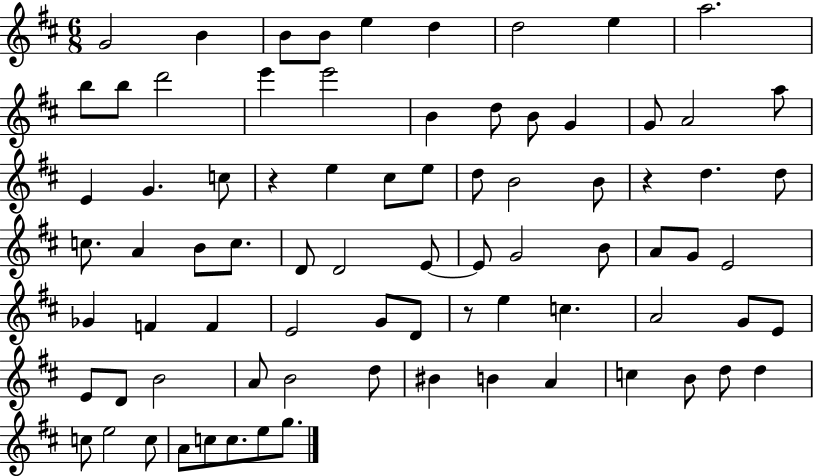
G4/h B4/q B4/e B4/e E5/q D5/q D5/h E5/q A5/h. B5/e B5/e D6/h E6/q E6/h B4/q D5/e B4/e G4/q G4/e A4/h A5/e E4/q G4/q. C5/e R/q E5/q C#5/e E5/e D5/e B4/h B4/e R/q D5/q. D5/e C5/e. A4/q B4/e C5/e. D4/e D4/h E4/e E4/e G4/h B4/e A4/e G4/e E4/h Gb4/q F4/q F4/q E4/h G4/e D4/e R/e E5/q C5/q. A4/h G4/e E4/e E4/e D4/e B4/h A4/e B4/h D5/e B#4/q B4/q A4/q C5/q B4/e D5/e D5/q C5/e E5/h C5/e A4/e C5/e C5/e. E5/e G5/e.